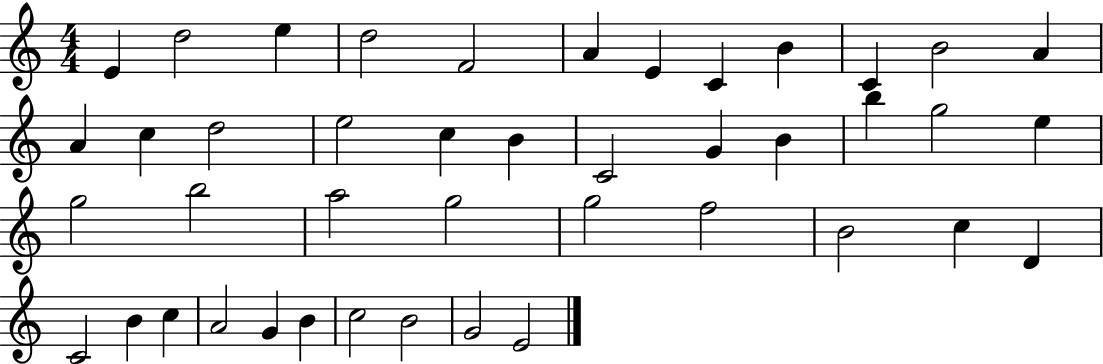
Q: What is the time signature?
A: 4/4